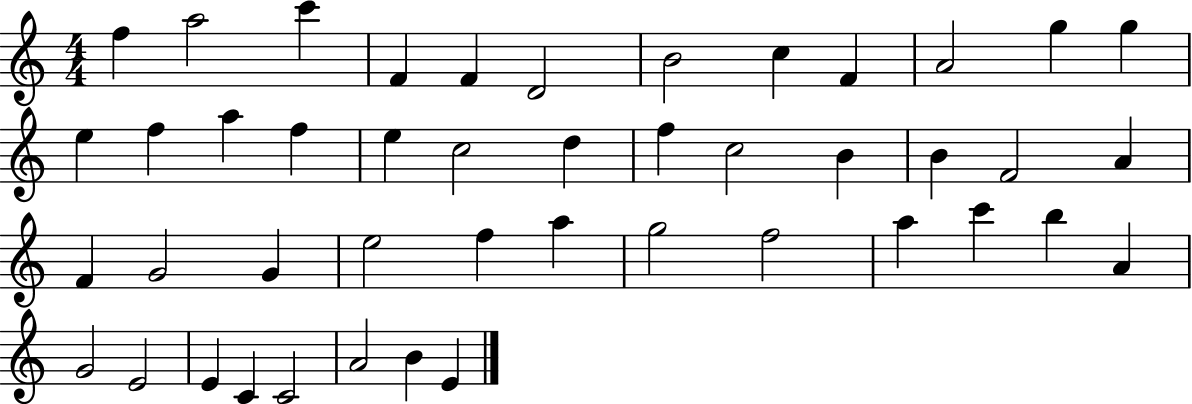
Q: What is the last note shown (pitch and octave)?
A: E4